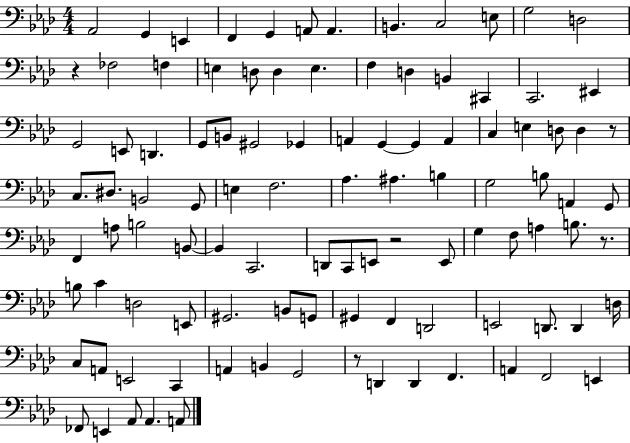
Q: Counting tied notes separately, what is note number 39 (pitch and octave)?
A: D3